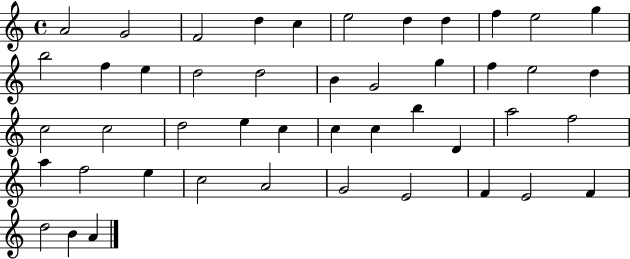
X:1
T:
M:C
L:1/8
K:C
A4 G4 | F4 d2 c2 | e4 d2 d2 | f2 e4 g2 |
b4 f2 e2 | d4 d4 | B2 G4 g2 | f2 e4 d2 |
c4 c4 | d4 e2 c2 | c2 c2 b2 D2 | a4 f4 |
a2 f4 e2 | c4 A4 | G4 E4 | F2 E4 F2 |
d4 B2 A2 |]